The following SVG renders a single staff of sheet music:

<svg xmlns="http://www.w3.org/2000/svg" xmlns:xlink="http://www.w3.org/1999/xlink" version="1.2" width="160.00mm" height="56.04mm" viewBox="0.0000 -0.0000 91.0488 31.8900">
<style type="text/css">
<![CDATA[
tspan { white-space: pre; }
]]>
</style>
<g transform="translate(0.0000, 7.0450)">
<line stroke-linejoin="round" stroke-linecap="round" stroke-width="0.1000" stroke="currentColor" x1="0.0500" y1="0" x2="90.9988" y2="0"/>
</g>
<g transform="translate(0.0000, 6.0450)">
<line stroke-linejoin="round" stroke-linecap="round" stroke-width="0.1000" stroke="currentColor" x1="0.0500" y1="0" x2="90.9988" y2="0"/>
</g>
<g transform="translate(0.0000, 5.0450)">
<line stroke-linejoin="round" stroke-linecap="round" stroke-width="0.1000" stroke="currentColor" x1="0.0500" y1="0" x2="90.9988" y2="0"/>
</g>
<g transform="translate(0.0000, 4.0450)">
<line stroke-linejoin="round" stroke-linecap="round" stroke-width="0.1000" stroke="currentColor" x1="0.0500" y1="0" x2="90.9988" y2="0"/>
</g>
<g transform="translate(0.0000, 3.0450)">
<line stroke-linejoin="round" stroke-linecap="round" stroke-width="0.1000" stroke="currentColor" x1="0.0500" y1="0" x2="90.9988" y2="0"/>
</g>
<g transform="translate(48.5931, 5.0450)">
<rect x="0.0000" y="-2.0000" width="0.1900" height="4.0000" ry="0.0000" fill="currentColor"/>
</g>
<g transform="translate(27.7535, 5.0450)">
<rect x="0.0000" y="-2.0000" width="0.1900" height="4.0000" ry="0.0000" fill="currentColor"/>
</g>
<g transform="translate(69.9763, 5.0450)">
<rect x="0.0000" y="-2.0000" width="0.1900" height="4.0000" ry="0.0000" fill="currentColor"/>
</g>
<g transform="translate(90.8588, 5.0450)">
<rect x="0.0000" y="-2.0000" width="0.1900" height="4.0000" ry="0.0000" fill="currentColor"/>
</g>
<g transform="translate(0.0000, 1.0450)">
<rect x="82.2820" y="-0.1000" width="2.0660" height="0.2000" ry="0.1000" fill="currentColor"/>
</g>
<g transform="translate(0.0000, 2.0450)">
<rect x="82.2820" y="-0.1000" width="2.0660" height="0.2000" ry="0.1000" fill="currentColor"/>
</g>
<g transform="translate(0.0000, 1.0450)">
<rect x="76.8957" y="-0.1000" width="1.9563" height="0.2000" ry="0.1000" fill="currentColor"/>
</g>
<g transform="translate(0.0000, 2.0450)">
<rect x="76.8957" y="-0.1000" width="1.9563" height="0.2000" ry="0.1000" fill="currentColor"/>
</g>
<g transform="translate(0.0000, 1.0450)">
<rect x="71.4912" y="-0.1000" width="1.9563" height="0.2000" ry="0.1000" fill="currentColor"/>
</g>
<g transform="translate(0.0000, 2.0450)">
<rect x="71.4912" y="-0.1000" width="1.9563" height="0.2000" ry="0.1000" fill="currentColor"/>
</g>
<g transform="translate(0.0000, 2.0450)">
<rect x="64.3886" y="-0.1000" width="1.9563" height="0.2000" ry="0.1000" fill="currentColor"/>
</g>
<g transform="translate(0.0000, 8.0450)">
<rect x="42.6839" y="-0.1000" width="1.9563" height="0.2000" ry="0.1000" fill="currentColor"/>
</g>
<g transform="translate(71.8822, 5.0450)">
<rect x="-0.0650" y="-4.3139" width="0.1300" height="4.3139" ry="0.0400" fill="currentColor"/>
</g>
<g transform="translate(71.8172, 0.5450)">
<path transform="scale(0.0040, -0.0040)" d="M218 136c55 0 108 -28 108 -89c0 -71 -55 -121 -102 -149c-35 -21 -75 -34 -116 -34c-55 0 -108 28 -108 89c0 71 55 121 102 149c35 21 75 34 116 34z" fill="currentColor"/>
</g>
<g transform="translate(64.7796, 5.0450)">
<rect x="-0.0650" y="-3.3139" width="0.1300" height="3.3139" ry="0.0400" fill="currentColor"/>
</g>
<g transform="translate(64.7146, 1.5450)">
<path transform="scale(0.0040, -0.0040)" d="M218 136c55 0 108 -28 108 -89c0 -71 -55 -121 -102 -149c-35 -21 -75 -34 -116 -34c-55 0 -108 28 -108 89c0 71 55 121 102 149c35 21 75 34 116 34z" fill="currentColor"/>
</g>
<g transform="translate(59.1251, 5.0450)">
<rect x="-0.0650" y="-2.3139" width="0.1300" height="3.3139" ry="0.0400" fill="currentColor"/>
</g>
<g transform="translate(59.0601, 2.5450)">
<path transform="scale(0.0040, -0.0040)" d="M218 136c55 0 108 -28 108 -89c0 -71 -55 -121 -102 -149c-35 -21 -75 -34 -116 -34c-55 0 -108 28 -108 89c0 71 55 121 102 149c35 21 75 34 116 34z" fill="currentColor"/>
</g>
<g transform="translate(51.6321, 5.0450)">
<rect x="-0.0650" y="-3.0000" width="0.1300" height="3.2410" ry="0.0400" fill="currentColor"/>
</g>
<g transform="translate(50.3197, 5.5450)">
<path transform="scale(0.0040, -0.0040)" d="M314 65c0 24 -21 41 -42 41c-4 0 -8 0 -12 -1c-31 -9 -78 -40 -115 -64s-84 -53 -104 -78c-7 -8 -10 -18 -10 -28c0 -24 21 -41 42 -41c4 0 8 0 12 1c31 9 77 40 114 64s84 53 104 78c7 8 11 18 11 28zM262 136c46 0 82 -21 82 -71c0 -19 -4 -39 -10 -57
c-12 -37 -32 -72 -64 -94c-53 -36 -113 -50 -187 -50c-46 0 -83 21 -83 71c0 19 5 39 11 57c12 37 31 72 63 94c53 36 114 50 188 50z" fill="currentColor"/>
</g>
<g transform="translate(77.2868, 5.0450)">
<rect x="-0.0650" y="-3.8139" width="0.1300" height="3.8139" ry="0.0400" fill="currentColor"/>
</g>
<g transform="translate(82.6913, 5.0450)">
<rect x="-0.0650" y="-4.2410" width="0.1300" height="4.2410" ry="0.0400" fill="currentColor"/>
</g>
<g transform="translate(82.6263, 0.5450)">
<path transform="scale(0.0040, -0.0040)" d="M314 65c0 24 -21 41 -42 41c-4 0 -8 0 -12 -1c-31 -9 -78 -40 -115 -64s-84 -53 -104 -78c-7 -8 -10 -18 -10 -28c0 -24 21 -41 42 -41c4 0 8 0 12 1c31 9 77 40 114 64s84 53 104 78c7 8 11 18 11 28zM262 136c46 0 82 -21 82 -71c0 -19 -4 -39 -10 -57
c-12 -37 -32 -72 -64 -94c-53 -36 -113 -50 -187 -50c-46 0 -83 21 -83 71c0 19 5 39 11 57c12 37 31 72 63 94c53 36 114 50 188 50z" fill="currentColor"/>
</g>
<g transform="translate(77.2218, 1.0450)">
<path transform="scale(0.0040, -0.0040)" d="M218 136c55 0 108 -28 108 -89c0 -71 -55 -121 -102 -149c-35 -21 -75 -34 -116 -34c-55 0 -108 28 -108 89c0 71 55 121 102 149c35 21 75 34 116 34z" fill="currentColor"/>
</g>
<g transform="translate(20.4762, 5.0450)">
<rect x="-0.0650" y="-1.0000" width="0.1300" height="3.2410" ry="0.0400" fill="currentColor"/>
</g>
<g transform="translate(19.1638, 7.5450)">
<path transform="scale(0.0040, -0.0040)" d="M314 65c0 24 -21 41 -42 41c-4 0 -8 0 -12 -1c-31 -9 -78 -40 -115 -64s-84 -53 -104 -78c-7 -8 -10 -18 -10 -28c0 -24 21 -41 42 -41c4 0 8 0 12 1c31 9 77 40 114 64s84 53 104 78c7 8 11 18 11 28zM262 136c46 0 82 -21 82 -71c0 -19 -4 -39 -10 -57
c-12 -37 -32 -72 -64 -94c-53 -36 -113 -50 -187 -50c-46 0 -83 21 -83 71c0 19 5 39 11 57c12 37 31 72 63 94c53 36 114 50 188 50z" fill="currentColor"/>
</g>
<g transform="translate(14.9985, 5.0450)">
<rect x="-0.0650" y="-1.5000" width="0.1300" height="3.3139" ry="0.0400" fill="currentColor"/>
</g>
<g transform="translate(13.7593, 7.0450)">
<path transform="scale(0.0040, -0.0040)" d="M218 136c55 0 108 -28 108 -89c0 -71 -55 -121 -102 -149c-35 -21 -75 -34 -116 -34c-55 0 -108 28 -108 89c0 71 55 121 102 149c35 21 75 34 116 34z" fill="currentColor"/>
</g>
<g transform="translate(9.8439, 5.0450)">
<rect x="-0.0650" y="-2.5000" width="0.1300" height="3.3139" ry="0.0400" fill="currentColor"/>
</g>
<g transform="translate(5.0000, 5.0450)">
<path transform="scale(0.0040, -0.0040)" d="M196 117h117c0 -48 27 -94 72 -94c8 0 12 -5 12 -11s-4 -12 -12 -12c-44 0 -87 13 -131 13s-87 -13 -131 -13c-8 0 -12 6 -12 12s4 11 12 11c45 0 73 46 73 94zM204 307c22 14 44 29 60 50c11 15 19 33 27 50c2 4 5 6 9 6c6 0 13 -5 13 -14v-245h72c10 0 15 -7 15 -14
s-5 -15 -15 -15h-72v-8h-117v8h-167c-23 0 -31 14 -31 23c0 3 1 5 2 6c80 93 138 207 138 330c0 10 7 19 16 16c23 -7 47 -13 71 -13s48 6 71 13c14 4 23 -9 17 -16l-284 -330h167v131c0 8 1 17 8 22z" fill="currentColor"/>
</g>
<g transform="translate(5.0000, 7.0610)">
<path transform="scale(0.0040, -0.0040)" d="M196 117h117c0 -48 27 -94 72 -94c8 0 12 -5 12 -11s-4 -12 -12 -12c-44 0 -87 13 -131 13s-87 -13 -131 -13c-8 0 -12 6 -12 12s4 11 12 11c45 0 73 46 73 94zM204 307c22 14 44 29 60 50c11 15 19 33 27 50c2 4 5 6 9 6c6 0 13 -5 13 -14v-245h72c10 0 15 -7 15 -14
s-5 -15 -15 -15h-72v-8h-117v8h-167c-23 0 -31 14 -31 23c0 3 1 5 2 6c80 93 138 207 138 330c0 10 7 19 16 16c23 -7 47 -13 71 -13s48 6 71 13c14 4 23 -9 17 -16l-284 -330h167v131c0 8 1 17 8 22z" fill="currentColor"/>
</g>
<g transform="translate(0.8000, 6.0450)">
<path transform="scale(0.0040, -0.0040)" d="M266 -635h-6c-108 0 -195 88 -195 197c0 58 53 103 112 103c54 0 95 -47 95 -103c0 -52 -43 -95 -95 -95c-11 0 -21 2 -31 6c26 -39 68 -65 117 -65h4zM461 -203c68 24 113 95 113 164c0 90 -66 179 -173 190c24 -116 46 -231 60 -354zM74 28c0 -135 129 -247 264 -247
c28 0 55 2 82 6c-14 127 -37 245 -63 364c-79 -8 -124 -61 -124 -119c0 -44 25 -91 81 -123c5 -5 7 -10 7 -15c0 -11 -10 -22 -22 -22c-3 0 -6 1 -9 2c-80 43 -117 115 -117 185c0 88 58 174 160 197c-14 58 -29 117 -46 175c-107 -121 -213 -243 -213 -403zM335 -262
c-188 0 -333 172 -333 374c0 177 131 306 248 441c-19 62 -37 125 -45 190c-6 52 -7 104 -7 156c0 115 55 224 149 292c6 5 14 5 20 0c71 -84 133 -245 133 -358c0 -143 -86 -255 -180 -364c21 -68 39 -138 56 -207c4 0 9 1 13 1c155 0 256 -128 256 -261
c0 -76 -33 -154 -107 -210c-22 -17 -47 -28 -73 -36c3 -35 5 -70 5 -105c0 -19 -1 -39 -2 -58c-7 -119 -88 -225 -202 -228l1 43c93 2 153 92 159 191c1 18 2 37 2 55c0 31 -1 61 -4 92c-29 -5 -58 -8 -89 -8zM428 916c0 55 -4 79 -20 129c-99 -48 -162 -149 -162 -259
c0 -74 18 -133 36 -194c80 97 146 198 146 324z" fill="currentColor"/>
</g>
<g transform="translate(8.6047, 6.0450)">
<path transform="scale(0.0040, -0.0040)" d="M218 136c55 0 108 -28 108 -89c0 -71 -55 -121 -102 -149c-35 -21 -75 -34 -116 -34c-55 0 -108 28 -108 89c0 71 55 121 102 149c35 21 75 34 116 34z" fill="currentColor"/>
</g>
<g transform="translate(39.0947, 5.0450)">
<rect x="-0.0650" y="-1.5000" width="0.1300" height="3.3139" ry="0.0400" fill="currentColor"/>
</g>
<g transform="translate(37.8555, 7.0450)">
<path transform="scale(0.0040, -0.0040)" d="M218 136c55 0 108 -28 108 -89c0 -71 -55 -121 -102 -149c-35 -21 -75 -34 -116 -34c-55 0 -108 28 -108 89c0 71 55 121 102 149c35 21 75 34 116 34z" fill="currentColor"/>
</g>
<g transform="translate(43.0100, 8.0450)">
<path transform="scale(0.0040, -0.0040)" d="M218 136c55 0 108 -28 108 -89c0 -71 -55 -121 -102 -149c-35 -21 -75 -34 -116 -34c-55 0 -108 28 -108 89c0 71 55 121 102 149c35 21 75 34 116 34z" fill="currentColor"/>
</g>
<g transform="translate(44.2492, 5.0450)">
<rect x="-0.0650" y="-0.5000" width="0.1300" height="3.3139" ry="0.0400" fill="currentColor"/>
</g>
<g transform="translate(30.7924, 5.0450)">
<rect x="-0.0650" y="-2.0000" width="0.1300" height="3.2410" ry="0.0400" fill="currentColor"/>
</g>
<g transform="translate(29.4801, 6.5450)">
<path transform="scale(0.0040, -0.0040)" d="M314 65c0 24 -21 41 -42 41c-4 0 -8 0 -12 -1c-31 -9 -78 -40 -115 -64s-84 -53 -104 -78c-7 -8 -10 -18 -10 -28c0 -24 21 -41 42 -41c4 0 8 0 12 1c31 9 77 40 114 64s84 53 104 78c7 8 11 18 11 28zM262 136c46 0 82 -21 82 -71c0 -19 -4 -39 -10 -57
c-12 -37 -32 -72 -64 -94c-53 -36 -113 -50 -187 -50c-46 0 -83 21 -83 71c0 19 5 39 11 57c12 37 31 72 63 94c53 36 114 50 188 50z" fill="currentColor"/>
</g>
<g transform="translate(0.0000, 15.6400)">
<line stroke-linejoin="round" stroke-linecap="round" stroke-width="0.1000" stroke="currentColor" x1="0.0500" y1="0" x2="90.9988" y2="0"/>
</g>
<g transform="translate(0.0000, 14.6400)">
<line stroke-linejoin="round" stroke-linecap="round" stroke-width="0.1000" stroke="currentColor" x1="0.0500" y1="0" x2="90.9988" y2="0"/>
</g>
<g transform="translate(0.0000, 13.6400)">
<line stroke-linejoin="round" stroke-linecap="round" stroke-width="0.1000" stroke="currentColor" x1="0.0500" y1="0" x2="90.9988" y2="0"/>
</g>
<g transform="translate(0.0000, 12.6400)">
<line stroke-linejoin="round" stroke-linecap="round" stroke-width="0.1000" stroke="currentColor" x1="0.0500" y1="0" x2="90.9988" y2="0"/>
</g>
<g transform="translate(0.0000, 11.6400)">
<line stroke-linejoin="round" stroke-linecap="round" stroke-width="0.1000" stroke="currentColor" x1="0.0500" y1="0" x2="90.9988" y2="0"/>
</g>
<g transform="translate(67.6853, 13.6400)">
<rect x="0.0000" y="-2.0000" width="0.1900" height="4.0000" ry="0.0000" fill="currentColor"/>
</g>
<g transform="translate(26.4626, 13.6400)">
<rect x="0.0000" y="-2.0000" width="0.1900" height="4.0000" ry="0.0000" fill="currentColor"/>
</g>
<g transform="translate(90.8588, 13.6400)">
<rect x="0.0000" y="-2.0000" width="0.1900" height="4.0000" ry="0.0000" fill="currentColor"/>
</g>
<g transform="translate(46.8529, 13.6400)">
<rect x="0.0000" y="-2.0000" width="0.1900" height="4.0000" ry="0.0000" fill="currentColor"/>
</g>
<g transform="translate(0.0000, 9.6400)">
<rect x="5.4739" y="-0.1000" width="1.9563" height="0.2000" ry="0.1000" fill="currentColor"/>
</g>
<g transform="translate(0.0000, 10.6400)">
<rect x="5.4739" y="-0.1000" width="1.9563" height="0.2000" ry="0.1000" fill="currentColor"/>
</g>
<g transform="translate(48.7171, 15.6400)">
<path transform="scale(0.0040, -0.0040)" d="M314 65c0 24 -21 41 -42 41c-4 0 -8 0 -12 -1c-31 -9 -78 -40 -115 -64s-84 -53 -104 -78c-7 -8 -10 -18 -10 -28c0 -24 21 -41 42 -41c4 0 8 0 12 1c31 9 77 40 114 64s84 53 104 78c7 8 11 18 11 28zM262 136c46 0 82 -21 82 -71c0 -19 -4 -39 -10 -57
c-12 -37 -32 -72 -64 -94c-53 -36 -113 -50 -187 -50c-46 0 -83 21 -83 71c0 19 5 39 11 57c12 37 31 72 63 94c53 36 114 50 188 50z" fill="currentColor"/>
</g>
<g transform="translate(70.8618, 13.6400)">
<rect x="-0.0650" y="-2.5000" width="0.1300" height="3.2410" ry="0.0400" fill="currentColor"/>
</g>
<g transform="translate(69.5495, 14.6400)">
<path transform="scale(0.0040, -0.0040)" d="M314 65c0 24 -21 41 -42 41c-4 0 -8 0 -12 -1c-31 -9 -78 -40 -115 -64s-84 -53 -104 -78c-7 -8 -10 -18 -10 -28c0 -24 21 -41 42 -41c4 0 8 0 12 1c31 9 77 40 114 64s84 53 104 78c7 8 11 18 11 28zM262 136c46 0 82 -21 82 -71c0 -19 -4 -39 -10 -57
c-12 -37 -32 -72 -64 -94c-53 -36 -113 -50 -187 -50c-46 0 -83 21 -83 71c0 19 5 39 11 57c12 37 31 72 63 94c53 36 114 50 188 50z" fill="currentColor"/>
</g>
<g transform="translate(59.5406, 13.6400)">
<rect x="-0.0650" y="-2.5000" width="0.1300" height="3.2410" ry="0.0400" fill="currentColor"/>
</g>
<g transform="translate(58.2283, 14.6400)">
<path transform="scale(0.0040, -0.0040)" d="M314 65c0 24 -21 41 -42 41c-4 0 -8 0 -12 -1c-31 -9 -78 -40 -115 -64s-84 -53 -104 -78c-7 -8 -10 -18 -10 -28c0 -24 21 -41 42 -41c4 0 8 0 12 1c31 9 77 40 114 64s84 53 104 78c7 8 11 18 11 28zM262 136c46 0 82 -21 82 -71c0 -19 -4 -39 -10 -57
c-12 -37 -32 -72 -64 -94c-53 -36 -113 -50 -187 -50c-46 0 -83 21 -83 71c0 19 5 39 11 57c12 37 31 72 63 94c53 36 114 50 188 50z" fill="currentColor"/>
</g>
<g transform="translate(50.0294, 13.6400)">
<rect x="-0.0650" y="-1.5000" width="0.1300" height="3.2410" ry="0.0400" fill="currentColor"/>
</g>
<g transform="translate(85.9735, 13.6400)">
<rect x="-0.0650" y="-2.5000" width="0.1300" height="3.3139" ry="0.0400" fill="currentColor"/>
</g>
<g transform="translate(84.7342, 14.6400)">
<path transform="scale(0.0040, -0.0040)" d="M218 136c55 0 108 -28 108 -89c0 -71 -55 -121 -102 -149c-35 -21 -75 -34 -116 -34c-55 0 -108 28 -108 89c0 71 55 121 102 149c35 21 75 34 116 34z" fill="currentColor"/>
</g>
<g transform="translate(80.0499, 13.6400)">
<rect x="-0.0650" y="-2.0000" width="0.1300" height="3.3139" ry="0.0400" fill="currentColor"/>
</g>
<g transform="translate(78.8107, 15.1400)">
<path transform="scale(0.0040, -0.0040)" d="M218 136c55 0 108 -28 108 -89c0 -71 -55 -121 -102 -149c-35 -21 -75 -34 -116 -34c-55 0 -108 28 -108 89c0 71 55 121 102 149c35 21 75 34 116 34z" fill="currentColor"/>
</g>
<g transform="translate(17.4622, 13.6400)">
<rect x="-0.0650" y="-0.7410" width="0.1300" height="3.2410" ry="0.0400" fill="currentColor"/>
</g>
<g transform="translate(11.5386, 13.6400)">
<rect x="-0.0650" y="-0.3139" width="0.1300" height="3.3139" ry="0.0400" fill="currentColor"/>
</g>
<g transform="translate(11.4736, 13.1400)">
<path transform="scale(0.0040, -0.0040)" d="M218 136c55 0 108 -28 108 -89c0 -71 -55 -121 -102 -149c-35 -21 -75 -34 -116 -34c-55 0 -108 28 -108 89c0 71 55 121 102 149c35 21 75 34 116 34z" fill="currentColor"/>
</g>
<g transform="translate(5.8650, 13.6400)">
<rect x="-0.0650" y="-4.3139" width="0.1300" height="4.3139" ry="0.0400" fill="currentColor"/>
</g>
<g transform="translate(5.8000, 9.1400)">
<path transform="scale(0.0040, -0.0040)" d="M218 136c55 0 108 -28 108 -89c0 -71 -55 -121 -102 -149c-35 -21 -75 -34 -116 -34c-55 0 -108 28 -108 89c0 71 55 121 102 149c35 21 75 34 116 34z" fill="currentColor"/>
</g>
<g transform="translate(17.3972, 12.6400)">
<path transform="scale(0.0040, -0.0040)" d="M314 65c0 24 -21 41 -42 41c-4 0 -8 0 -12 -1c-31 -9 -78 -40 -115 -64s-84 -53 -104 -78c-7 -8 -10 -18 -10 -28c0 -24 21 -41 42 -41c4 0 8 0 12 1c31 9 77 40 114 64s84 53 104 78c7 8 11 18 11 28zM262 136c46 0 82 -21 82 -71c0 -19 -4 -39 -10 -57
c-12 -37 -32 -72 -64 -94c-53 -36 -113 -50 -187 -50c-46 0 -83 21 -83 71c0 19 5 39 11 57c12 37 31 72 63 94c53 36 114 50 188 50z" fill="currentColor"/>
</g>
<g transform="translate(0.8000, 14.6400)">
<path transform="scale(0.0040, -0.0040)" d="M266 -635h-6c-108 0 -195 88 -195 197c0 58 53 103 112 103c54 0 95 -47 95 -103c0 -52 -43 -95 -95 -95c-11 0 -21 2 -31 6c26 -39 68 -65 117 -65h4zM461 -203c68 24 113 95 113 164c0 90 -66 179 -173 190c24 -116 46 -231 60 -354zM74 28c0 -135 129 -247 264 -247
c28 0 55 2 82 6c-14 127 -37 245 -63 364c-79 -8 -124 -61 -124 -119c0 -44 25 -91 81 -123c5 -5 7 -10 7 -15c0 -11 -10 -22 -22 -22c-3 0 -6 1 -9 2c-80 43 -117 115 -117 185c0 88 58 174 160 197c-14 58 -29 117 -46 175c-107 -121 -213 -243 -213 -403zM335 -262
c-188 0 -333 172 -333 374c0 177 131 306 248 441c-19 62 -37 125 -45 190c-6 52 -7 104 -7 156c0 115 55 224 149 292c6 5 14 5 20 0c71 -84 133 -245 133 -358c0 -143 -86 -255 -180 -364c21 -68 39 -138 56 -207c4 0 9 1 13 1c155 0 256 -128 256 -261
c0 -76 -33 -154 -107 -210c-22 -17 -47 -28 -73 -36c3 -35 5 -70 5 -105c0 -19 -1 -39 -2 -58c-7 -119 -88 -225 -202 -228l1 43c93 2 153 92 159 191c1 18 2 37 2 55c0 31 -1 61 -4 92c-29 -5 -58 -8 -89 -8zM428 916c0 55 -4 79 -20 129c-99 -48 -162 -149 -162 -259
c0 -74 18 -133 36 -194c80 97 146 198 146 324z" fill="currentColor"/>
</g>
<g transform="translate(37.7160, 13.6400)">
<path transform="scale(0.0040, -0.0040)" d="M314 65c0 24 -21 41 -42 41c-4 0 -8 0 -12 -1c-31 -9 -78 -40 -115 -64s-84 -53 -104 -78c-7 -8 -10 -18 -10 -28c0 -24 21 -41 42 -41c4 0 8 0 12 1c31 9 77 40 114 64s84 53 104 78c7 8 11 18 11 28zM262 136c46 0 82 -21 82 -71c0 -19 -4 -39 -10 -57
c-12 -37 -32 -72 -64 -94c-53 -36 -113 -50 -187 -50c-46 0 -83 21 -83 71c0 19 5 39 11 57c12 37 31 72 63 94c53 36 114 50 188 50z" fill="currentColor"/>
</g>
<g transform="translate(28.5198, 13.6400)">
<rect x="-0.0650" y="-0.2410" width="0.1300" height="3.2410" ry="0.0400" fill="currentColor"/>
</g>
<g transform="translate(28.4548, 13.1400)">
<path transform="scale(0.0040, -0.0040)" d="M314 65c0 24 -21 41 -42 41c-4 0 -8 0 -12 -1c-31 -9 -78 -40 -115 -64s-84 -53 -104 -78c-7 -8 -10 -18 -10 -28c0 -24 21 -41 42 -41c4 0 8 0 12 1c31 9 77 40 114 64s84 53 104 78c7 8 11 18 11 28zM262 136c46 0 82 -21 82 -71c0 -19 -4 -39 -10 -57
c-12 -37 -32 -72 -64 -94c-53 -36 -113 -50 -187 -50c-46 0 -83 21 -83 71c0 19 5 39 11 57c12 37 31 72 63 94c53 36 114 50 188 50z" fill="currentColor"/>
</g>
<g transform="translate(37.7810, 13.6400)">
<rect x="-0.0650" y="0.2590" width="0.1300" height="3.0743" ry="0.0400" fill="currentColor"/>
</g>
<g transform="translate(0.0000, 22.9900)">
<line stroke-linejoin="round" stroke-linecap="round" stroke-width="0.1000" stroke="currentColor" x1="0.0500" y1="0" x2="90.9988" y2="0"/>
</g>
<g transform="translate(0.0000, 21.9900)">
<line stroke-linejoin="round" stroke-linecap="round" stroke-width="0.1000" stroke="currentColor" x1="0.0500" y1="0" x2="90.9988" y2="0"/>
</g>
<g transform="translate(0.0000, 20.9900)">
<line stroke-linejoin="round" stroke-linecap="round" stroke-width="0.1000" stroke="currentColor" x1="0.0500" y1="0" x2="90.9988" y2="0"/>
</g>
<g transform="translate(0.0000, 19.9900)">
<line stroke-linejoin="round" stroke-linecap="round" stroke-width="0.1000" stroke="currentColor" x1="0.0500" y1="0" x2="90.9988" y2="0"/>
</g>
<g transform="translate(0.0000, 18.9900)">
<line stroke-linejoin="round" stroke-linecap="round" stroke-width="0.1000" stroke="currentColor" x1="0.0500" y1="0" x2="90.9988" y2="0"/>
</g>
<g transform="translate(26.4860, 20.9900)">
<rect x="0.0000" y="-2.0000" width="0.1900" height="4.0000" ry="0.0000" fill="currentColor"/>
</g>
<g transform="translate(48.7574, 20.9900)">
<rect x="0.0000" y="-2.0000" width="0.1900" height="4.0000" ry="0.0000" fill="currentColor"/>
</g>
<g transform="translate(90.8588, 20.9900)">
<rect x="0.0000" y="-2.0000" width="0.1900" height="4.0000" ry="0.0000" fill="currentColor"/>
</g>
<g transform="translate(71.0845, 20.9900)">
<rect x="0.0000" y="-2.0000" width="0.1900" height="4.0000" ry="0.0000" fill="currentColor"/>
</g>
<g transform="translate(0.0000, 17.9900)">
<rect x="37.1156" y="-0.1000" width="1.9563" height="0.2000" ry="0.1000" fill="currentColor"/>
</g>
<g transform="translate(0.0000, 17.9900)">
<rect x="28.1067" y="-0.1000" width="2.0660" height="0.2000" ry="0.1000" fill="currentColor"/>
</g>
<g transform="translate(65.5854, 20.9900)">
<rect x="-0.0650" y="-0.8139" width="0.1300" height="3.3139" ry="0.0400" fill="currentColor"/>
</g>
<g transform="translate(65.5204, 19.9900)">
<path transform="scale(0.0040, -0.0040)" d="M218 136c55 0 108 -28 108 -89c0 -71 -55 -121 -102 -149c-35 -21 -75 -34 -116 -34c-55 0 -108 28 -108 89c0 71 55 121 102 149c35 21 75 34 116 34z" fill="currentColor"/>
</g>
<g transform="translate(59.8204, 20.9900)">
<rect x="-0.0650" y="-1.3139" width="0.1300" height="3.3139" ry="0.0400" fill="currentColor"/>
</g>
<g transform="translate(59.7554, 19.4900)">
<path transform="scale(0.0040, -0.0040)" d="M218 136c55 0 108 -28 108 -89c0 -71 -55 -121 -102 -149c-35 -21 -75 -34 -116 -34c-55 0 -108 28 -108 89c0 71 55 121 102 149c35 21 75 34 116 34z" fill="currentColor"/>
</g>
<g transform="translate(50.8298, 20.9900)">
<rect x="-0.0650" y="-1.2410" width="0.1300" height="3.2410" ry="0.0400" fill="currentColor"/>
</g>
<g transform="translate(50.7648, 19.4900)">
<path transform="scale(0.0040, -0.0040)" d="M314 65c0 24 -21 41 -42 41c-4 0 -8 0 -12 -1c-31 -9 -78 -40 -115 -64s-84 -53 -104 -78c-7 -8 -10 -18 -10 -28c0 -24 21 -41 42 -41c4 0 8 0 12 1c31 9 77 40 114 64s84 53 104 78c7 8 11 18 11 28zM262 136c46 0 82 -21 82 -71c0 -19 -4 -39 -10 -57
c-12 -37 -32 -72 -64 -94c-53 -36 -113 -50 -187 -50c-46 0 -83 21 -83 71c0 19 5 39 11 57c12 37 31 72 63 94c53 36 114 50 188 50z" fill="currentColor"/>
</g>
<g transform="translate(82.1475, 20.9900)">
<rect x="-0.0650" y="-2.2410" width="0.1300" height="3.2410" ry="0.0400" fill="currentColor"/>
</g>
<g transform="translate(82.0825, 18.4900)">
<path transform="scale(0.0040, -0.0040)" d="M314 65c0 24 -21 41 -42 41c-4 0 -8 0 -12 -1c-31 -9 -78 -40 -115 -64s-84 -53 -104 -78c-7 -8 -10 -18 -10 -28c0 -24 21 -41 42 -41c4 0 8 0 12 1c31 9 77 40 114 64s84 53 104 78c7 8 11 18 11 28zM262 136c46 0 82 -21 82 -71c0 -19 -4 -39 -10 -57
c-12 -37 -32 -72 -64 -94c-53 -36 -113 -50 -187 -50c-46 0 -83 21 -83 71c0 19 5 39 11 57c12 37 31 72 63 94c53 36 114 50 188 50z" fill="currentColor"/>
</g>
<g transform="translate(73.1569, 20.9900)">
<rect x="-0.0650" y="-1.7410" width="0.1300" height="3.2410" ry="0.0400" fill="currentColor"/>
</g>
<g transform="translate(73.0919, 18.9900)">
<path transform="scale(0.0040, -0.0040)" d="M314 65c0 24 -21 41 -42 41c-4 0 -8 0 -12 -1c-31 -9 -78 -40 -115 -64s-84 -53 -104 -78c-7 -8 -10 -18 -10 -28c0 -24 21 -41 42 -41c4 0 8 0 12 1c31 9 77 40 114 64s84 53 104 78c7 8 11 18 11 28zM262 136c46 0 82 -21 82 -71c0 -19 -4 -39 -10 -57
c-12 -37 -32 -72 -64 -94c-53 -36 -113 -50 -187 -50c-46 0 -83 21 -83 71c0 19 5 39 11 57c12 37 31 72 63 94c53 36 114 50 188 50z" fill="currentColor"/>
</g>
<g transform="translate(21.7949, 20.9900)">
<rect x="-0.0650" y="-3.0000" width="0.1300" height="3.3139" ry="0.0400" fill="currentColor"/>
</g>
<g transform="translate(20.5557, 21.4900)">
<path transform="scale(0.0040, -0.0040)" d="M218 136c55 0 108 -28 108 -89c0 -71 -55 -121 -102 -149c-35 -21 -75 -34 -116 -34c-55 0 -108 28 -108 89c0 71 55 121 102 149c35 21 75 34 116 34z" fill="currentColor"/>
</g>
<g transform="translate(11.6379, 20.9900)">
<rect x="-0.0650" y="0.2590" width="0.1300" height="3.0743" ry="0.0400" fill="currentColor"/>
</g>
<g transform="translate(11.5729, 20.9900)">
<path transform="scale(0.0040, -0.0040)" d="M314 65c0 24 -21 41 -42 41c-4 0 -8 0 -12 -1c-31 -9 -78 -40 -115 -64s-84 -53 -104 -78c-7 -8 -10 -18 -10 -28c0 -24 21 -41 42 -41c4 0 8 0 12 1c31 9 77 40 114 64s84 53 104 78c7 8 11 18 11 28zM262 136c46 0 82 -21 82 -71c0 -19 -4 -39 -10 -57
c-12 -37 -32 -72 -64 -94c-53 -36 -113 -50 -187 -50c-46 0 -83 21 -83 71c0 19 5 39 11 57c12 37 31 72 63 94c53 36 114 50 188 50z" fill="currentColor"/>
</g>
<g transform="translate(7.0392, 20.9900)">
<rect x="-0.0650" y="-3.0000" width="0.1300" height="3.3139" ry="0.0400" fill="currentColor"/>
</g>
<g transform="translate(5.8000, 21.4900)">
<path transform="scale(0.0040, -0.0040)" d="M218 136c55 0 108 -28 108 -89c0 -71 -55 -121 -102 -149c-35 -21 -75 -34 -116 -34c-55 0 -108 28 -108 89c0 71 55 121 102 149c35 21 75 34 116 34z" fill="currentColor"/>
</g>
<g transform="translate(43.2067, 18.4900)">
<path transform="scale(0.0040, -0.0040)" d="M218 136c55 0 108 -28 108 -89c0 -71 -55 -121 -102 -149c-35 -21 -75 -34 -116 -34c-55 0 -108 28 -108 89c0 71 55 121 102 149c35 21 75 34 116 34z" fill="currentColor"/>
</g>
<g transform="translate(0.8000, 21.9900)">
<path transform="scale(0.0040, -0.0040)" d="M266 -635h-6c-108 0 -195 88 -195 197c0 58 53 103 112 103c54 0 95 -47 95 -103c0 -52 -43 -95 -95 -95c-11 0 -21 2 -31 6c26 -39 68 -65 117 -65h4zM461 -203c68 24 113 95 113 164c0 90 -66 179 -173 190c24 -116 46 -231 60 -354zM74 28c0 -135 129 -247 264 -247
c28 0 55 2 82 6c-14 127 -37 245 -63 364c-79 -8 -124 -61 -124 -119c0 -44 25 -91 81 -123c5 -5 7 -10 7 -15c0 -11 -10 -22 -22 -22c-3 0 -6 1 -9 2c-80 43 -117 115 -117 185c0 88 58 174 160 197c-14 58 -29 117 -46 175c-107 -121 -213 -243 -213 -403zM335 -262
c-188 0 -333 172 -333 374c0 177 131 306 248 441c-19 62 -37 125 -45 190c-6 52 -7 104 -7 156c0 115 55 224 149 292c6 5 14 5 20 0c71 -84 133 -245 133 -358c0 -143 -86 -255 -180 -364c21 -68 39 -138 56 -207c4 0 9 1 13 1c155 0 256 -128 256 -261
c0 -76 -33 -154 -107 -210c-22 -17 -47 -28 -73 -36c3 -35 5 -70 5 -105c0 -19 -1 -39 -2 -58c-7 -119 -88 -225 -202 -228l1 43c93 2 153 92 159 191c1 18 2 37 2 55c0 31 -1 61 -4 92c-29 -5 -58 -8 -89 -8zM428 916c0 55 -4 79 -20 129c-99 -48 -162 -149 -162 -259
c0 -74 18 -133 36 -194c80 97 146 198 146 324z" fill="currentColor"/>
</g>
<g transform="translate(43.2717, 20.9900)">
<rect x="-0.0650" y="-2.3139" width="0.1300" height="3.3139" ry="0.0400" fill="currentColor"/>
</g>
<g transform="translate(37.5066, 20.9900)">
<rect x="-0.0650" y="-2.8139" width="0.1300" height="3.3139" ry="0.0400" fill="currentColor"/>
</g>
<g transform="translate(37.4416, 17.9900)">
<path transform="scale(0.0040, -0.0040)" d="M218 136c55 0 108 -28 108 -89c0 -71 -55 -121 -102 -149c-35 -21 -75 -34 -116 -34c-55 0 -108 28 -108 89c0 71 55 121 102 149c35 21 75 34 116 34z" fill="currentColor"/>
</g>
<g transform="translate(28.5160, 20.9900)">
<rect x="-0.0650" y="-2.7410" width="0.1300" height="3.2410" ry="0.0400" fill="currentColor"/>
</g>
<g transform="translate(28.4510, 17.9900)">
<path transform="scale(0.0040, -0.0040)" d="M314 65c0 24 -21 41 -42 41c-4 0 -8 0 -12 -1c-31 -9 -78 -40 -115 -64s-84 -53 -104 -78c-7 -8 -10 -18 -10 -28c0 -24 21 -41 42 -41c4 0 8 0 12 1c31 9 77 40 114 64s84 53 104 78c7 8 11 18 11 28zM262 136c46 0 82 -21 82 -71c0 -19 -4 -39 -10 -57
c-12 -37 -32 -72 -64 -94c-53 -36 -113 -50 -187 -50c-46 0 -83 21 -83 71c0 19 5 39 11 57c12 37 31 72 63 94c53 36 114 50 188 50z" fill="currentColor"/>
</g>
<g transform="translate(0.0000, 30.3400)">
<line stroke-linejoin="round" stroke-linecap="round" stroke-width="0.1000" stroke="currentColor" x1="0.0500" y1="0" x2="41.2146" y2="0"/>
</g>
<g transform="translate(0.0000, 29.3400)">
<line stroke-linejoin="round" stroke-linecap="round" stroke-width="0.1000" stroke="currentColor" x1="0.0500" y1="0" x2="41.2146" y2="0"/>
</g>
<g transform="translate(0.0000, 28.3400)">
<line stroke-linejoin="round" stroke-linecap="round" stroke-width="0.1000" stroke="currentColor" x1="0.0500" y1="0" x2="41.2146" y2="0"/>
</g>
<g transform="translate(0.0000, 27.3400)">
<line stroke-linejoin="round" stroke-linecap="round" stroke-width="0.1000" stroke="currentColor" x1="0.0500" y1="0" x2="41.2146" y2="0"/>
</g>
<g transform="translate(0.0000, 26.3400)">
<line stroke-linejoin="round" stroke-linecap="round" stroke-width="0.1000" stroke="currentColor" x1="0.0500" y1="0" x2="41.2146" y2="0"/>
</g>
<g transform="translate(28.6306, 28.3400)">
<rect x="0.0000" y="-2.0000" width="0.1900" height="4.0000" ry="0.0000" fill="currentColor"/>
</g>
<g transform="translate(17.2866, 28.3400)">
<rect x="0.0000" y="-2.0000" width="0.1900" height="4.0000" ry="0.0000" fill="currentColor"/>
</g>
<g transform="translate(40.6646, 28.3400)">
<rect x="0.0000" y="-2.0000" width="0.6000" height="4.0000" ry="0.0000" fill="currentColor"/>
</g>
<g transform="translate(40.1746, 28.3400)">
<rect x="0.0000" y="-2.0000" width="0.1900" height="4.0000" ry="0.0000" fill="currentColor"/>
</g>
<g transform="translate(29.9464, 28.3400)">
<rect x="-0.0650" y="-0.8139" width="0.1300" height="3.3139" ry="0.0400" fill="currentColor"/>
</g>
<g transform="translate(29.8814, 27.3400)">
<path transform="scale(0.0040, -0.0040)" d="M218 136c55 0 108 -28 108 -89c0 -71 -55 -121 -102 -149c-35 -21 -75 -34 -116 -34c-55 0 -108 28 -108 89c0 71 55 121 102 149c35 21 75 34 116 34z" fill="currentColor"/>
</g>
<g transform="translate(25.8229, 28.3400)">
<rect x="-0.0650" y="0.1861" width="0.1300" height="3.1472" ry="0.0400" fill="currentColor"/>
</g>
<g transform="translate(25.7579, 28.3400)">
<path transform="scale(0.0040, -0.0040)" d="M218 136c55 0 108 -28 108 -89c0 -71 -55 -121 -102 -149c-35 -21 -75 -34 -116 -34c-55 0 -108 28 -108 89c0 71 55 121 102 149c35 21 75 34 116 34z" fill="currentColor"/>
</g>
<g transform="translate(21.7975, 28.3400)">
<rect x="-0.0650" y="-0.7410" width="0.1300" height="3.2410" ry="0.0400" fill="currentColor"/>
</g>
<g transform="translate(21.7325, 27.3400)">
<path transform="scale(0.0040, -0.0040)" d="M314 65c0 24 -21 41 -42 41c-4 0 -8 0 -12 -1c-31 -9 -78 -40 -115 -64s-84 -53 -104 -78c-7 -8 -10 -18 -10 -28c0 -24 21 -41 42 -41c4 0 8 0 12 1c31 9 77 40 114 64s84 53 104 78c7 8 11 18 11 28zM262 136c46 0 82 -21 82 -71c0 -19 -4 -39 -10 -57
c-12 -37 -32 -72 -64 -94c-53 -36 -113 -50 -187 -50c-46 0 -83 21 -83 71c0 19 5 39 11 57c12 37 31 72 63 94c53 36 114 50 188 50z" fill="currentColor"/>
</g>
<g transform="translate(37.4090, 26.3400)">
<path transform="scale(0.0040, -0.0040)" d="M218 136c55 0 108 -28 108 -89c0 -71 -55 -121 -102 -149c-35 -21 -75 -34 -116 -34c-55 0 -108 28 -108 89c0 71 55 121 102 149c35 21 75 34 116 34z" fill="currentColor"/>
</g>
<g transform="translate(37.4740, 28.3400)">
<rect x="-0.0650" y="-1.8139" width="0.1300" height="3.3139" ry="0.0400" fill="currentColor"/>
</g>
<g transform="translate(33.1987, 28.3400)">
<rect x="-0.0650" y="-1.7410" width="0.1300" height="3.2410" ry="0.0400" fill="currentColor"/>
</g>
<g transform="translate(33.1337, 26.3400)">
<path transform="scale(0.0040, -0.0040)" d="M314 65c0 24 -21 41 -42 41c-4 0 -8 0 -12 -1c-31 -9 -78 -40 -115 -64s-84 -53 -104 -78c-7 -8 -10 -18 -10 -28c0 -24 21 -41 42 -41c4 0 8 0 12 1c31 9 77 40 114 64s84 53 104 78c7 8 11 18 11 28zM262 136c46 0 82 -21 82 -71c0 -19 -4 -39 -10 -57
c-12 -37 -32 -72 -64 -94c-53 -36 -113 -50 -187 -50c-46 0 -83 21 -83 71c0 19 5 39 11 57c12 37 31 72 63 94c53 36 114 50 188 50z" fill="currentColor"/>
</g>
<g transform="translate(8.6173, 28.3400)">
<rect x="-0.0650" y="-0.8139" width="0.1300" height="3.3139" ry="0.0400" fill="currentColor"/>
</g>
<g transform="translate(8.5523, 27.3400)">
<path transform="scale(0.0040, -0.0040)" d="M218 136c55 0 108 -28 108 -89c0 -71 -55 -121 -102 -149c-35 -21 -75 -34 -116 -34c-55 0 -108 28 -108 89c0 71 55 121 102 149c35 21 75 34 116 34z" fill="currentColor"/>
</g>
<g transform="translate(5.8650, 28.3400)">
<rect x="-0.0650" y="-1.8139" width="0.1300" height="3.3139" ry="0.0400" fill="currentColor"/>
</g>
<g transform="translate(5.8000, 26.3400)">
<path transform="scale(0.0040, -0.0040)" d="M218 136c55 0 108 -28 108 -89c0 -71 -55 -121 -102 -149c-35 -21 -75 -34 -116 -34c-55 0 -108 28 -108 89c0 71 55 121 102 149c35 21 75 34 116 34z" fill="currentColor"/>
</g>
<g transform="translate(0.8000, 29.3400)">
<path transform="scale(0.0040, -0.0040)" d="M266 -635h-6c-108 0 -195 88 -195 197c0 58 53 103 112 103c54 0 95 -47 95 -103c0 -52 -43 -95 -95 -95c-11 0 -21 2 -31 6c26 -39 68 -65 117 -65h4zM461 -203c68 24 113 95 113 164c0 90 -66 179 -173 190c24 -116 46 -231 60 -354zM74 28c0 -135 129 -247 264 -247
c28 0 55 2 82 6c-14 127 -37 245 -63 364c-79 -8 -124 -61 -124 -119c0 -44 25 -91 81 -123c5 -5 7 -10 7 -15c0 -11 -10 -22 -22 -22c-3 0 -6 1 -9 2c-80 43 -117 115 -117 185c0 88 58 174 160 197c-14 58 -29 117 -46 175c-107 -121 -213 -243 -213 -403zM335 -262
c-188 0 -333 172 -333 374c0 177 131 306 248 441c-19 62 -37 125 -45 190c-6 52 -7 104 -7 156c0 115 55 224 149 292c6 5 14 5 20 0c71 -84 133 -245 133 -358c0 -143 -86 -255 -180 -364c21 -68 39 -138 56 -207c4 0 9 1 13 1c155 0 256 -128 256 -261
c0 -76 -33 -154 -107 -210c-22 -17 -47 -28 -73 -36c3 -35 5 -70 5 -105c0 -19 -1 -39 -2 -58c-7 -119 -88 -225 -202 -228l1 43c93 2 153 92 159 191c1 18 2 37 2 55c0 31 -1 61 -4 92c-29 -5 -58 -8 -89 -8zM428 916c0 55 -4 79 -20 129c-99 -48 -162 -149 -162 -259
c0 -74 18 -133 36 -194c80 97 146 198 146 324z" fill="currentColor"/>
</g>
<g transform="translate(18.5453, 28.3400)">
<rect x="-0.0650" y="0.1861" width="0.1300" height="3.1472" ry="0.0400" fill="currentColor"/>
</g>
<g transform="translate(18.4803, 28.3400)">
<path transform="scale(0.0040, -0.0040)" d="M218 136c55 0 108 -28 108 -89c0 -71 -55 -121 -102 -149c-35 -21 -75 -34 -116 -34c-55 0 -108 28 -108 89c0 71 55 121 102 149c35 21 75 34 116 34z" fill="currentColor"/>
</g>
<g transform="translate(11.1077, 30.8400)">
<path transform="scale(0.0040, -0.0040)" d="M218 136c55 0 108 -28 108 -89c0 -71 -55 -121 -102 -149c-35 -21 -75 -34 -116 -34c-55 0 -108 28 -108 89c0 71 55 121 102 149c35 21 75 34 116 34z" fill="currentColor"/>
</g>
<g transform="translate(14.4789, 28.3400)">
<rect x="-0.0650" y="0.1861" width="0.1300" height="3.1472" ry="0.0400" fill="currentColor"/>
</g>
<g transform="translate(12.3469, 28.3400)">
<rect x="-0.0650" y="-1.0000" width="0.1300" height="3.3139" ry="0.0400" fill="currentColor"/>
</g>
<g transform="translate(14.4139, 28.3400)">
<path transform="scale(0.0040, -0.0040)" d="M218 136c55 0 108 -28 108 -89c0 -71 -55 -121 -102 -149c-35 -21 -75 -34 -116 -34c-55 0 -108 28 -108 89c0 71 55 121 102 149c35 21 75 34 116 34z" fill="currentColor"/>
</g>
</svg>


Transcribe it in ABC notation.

X:1
T:
M:4/4
L:1/8
K:C
G2 E2 D4 | F4 E2 C2 | A4 g2 b2 | d'2 c'2 d'4 |
d'2 c2 d4 | c4 B4 | E4 G4 | G4 F2 G2 |
A2 B4 A2 | a4 a2 g2 | e4 e2 d2 | f4 g4 |
f2 d2 D2 B2 | B2 d4 B2 | d2 f4 f2 |]